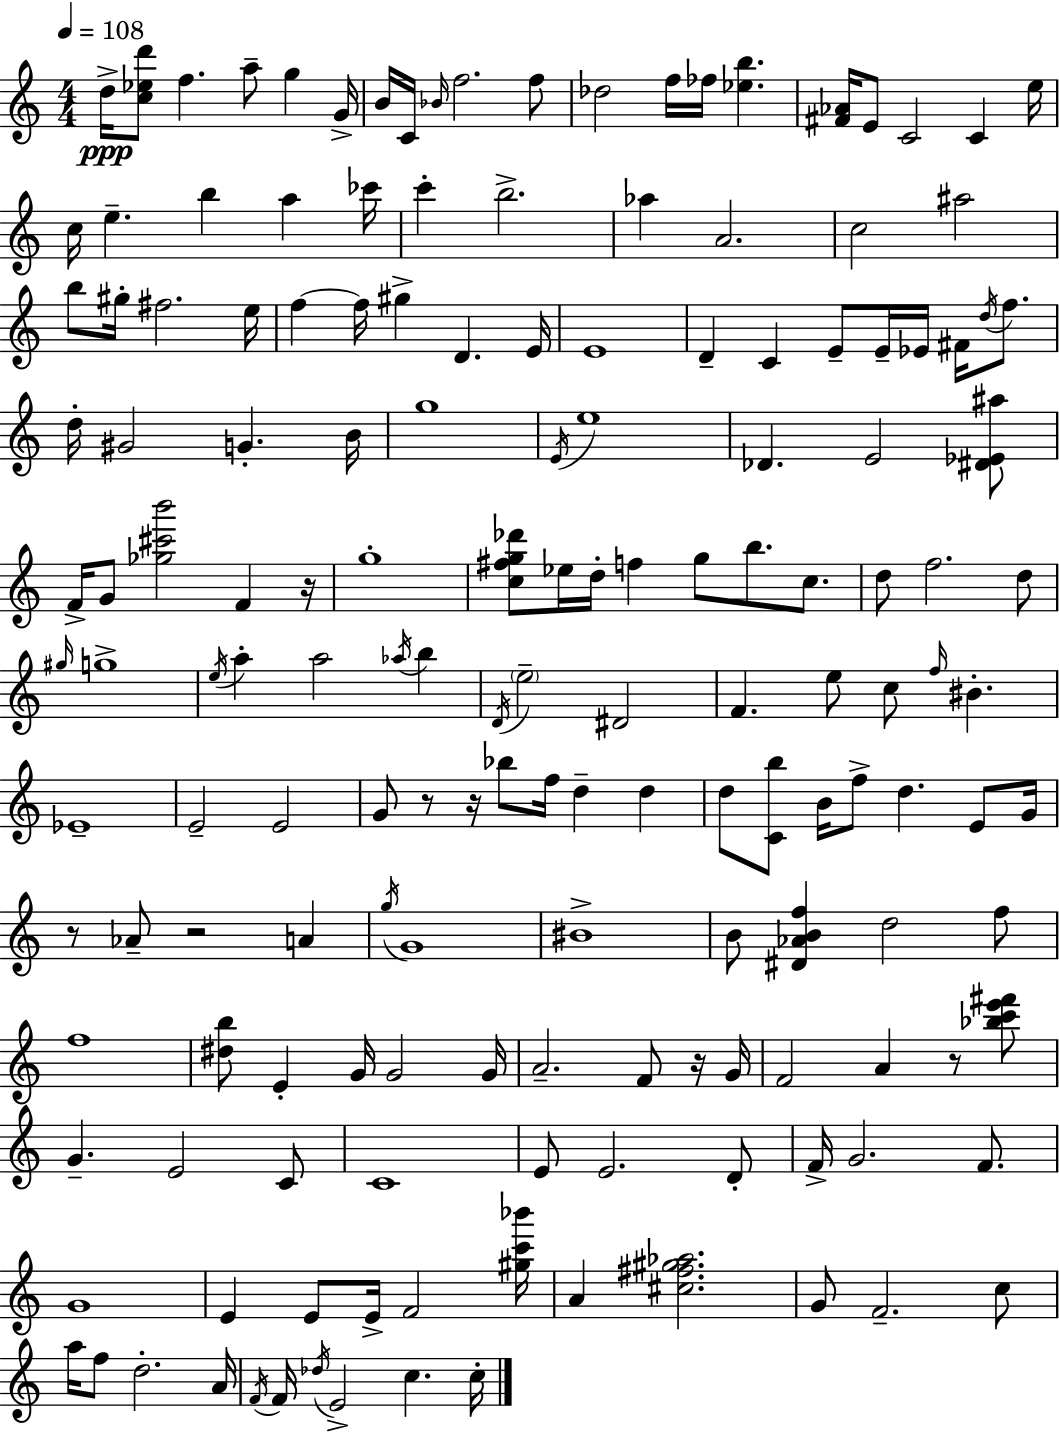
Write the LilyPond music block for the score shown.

{
  \clef treble
  \numericTimeSignature
  \time 4/4
  \key c \major
  \tempo 4 = 108
  d''16->\ppp <c'' ees'' d'''>8 f''4. a''8-- g''4 g'16-> | b'16 c'16 \grace { bes'16 } f''2. f''8 | des''2 f''16 fes''16 <ees'' b''>4. | <fis' aes'>16 e'8 c'2 c'4 e''16 | \break c''16 e''4.-- b''4 a''4 ces'''16 | c'''4-. b''2.-> | aes''4 a'2. | c''2 ais''2 | \break b''8 gis''16-. fis''2. e''16 | f''4~ f''16 gis''4-> d'4. e'16 | e'1 | d'4-- c'4 e'8-- e'16-- ees'16 fis'16 \acciaccatura { d''16 } f''8. | \break d''16-. gis'2 g'4.-. b'16 | g''1 | \acciaccatura { e'16 } e''1 | des'4. e'2 <dis' ees' ais''>8 | \break f'16-> g'8 <ges'' cis''' b'''>2 f'4 r16 | g''1-. | <c'' fis'' g'' des'''>8 ees''16 d''16-. f''4 g''8 b''8. c''8. | d''8 f''2. d''8 | \break \grace { gis''16 } g''1-> | \acciaccatura { e''16 } a''4-. a''2 \acciaccatura { aes''16 } b''4 | \acciaccatura { d'16 } \parenthesize e''2-- dis'2 | f'4. e''8 c''8 \grace { f''16 } bis'4.-. | \break ees'1-- | e'2-- e'2 | g'8 r8 r16 bes''8 f''16 d''4-- d''4 | d''8 <c' b''>8 b'16 f''8-> d''4. e'8 g'16 | \break r8 aes'8-- r2 a'4 | \acciaccatura { g''16 } g'1 | bis'1-> | b'8 <dis' aes' b' f''>4 d''2 f''8 | \break f''1 | <dis'' b''>8 e'4-. g'16 g'2 g'16 | a'2.-- f'8 r16 g'16 | f'2 a'4 r8 <bes'' c''' e''' fis'''>8 | \break g'4.-- e'2 c'8 | c'1 | e'8 e'2. d'8-. | f'16-> g'2. f'8. | \break g'1 | e'4 e'8 e'16-> f'2 <gis'' c''' bes'''>16 | a'4 <cis'' fis'' gis'' aes''>2. | g'8 f'2.-- c''8 | \break a''16 f''8 d''2.-. a'16 | \acciaccatura { f'16 } f'16 \acciaccatura { des''16 } e'2-> c''4. c''16-. | \bar "|."
}